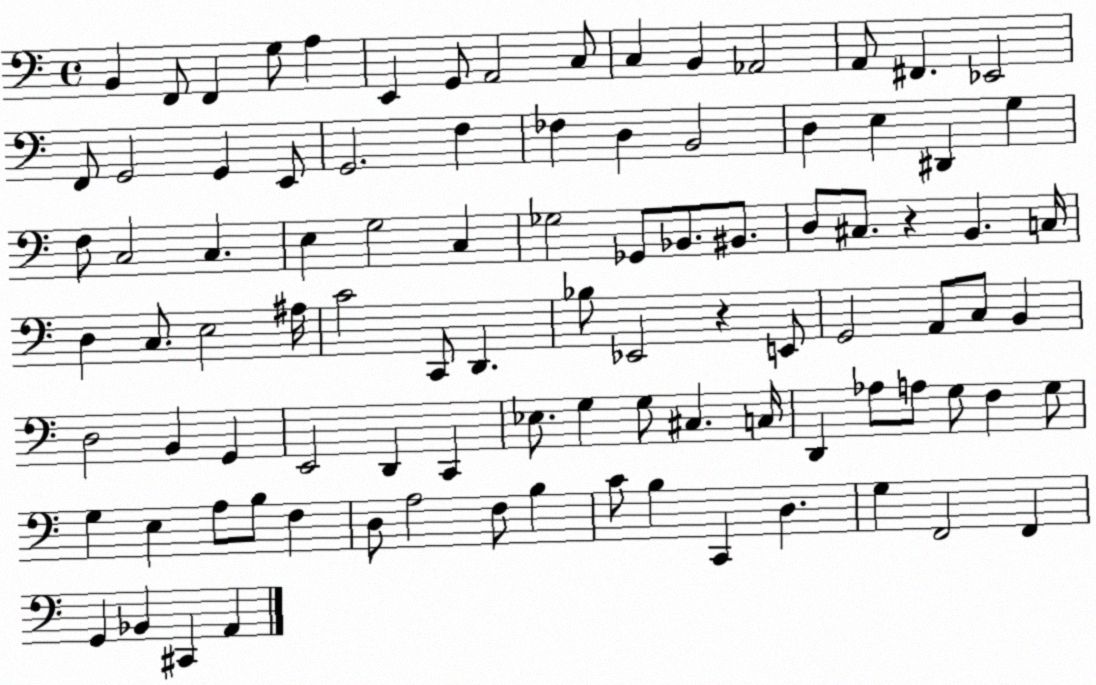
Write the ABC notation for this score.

X:1
T:
M:C
L:1/8
K:C clef=bass
B,,2 F,, F,,2 G, A,2 | E,,2 G,, A,,4 C, | C,2 B,,2 _A,,4 | A,, ^F,,3 _E,,4 |
F,, G,,4 G,,2 E,, | G,,6 F,2 | _F,2 D,2 B,,4 | D,2 E,2 ^D,,2 G,2 |
F, C,4 C,3 | E,2 G,4 C,2 | _G,4 _G,, _B,,3/2 ^B,,3/2 | D, ^C,3/2 z2 B,,3 =C,/2 |
D,2 C,3/2 E,4 ^A,/2 | C4 C,, D,,3 | _B, _E,,4 z2 =E,, | G,,4 A,, C, B,,2 |
D,4 B,,2 G,,2 | E,,4 D,,2 C,,2 | _E,3/2 G,2 G, ^C,3 =C,/2 | D,,2 _A, =A, G, F,2 G, |
G,2 E,2 A, B, F,2 | D, A,4 F, B,2 | C B,2 C,,2 D,3 | G,2 F,,4 F,,2 |
G,,2 _B,,2 ^C,,2 A,,2 |]